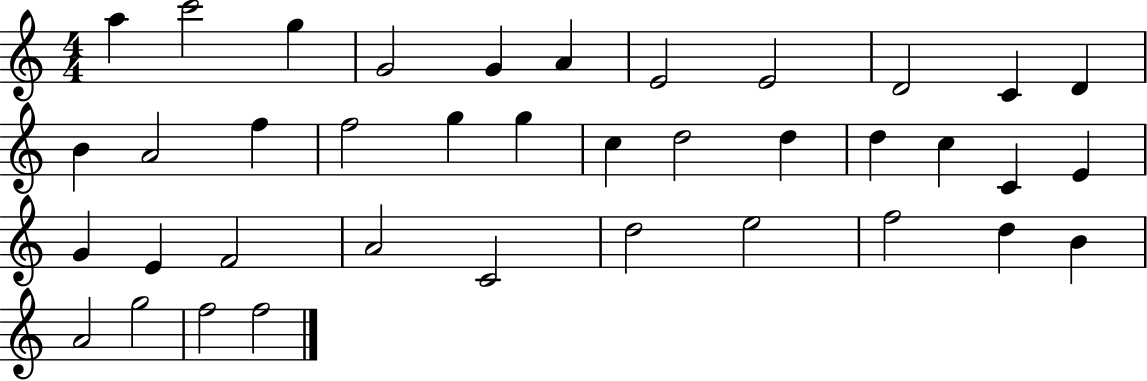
{
  \clef treble
  \numericTimeSignature
  \time 4/4
  \key c \major
  a''4 c'''2 g''4 | g'2 g'4 a'4 | e'2 e'2 | d'2 c'4 d'4 | \break b'4 a'2 f''4 | f''2 g''4 g''4 | c''4 d''2 d''4 | d''4 c''4 c'4 e'4 | \break g'4 e'4 f'2 | a'2 c'2 | d''2 e''2 | f''2 d''4 b'4 | \break a'2 g''2 | f''2 f''2 | \bar "|."
}